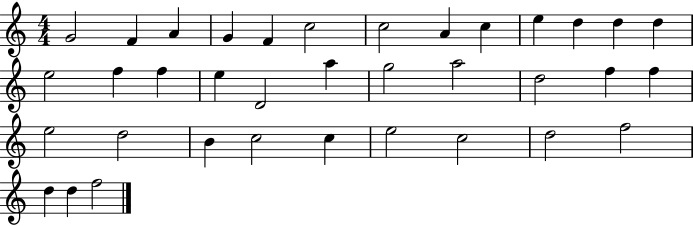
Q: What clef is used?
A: treble